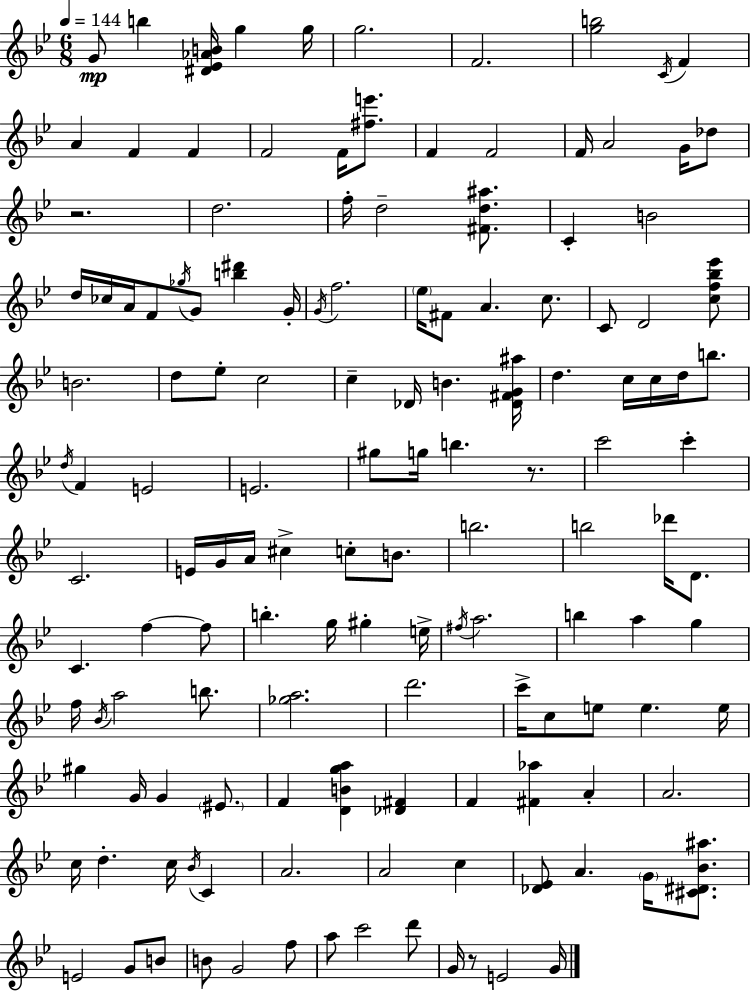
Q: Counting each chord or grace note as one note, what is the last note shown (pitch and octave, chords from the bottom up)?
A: G4